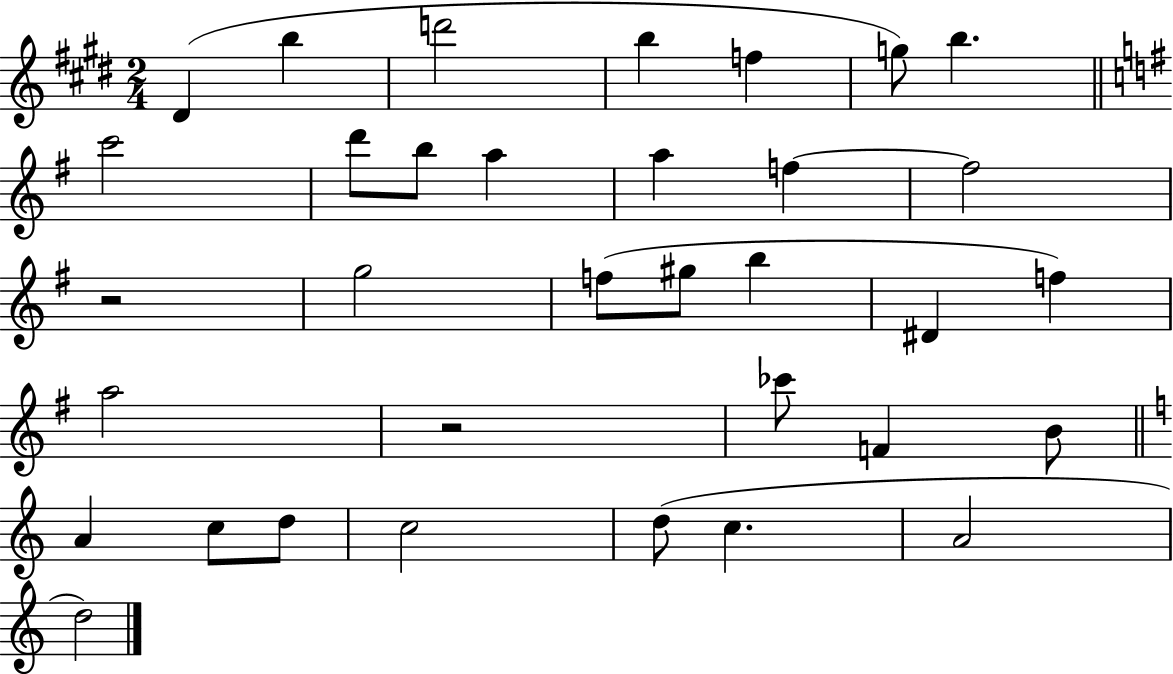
{
  \clef treble
  \numericTimeSignature
  \time 2/4
  \key e \major
  dis'4( b''4 | d'''2 | b''4 f''4 | g''8) b''4. | \break \bar "||" \break \key g \major c'''2 | d'''8 b''8 a''4 | a''4 f''4~ | f''2 | \break r2 | g''2 | f''8( gis''8 b''4 | dis'4 f''4) | \break a''2 | r2 | ces'''8 f'4 b'8 | \bar "||" \break \key c \major a'4 c''8 d''8 | c''2 | d''8( c''4. | a'2 | \break d''2) | \bar "|."
}